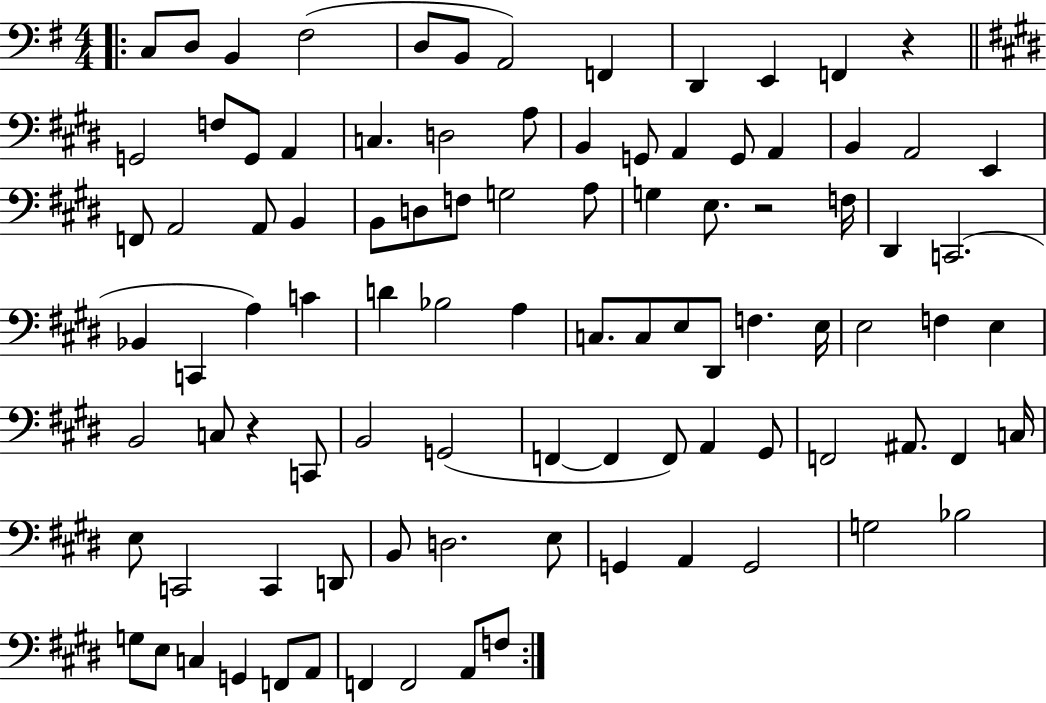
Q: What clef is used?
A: bass